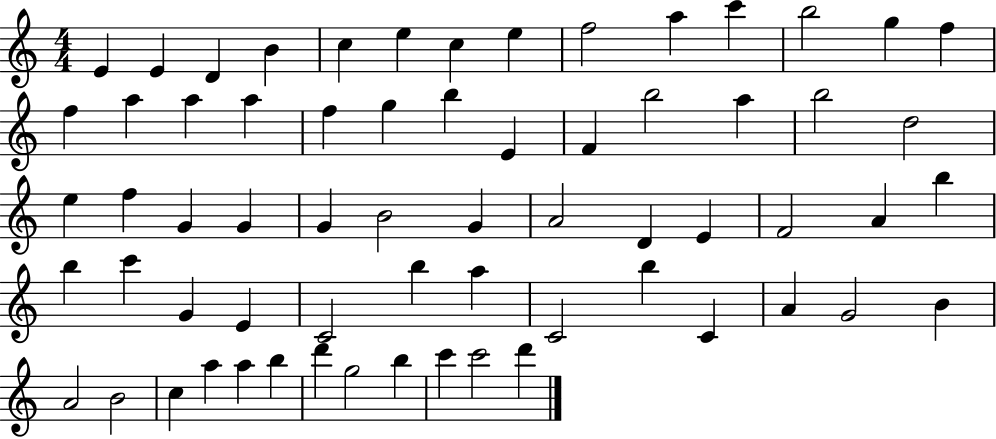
X:1
T:
M:4/4
L:1/8
K:C
E2 E2 D2 B2 | c2 e2 c2 e2 | f4 a2 c'2 | b4 g2 f2 |
f2 a2 a2 a2 | f2 g2 b2 E2 | F2 b4 a2 | b4 d4 |
e2 f2 G2 G2 | G2 B4 G2 | A4 D2 E2 | F4 A2 b2 |
b2 c'2 G2 E2 | C4 b2 a2 | C4 b2 C2 | A2 G4 B2 |
A4 B4 | c2 a2 a2 b2 | d'2 g4 b2 | c'2 c'4 d'2 |]